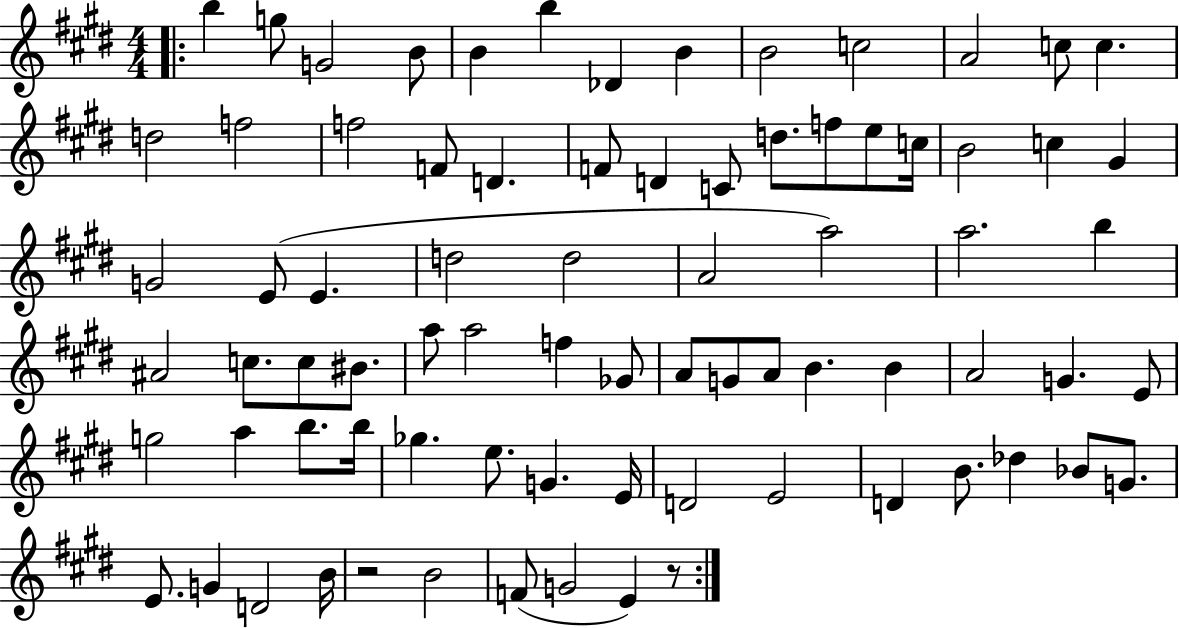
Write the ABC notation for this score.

X:1
T:
M:4/4
L:1/8
K:E
|: b2 =g =G4 B | B2 b2 _D2 B2 | B4 =c4 | A4 =c =c3 |
=d4 =f4 | =f4 =F =D3 | =F =D2 =C =d3/2 =f e =c/2 | B4 =c2 G2 |
=G4 (E E3 | =d4 =d4 | A4 a4) | a6 b2 |
^A4 =c3/2 =c ^B3/2 | a a4 =f2 _G | A =G A B3 B2 | A4 =G3 E |
=g4 a2 b3/2 b/2 | _g3 e3/2 =G3 E/2 | =D4 E4 | =D2 B3/2 _d2 _B =G3/2 |
E3/2 =G2 =D4 B/2 | z4 B4 | (=F =G4 E2) z :|